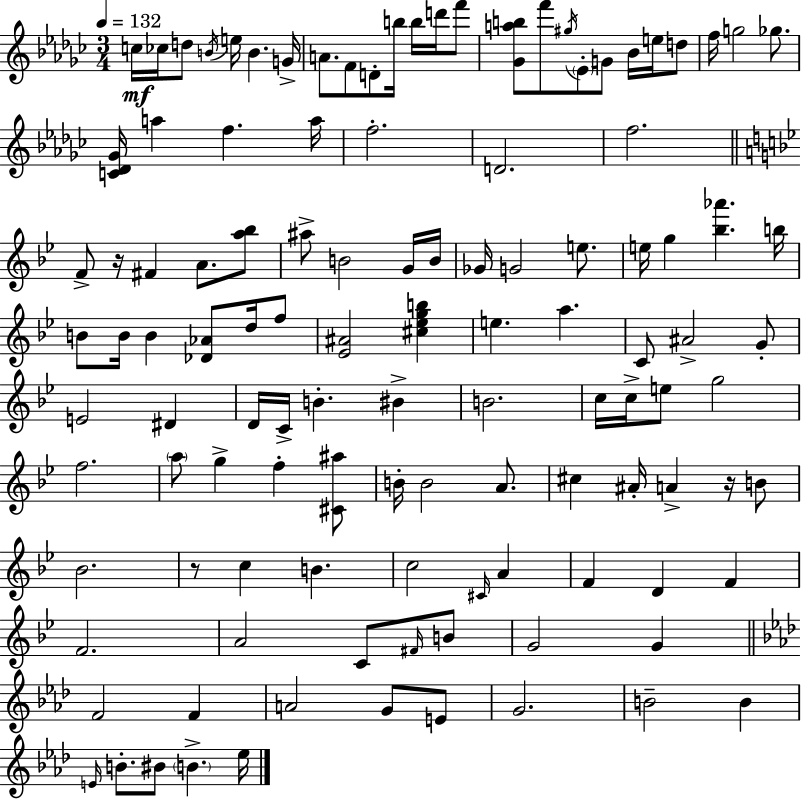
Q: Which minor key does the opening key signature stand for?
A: Eb minor